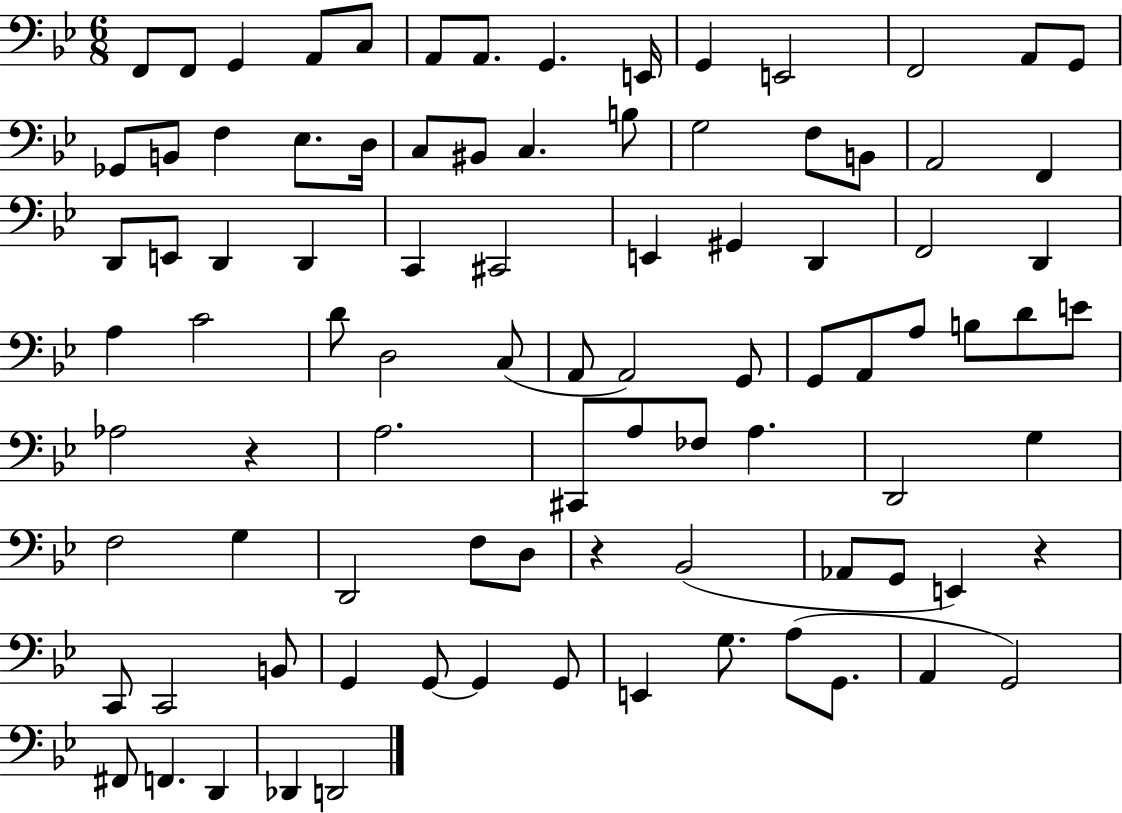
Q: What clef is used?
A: bass